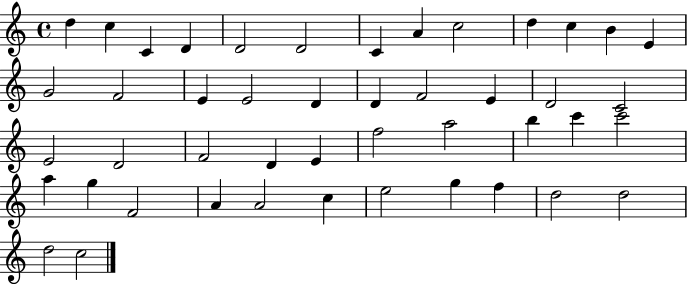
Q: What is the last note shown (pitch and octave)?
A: C5